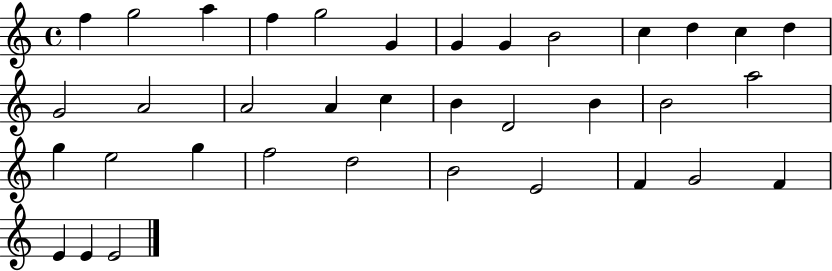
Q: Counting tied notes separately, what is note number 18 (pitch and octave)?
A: C5